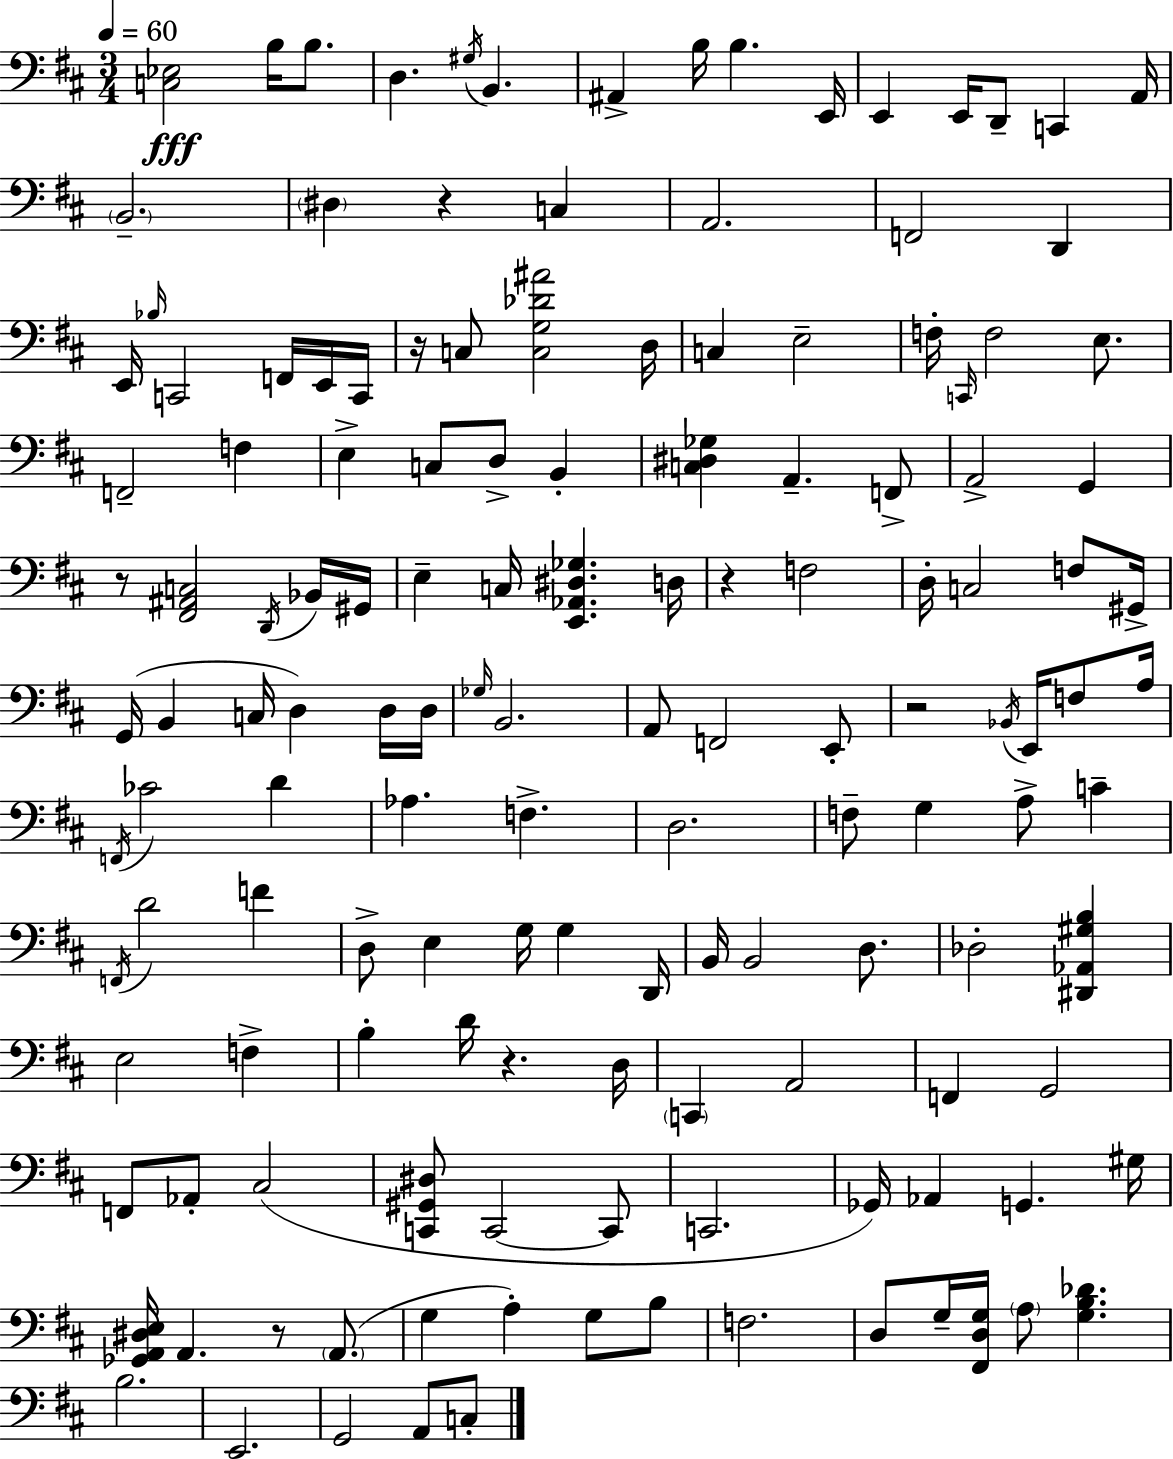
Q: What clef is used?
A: bass